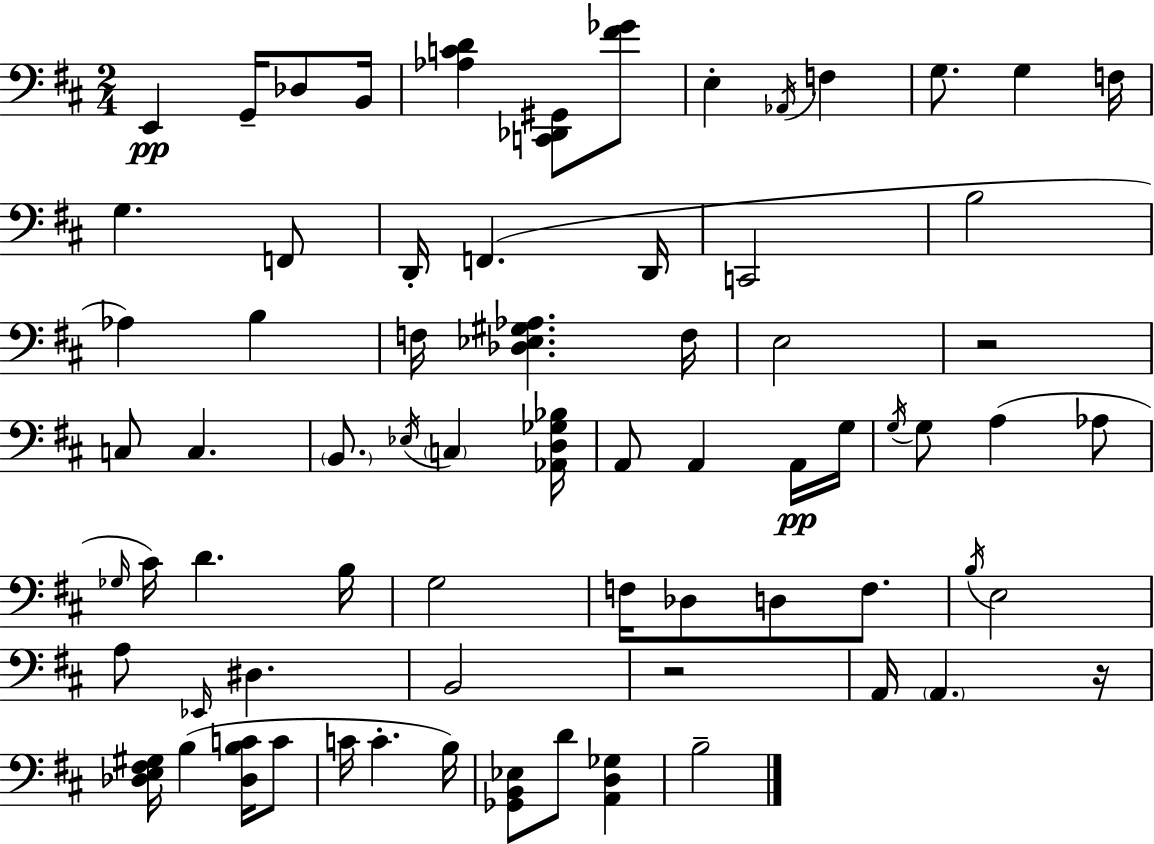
E2/q G2/s Db3/e B2/s [Ab3,C4,D4]/q [C2,Db2,G#2]/e [F#4,Gb4]/e E3/q {Ab2/s} F3/q G3/e. G3/q F3/s G3/q. F2/e D2/s F2/q. D2/s C2/h B3/h Ab3/q B3/q F3/s [Db3,Eb3,G#3,Ab3]/q. F3/s E3/h R/h C3/e C3/q. B2/e. {Eb3/s} C3/q [Ab2,D3,Gb3,Bb3]/s A2/e A2/q A2/s G3/s {G3/s} G3/e A3/q Ab3/e {Gb3/s} C#4/s D4/q. B3/s G3/h F3/s Db3/e D3/e F3/e. {B3/s} E3/h A3/e {Eb2/s} D#3/q. B2/h R/h A2/s A2/q. R/s [Db3,E3,F#3,G#3]/s B3/q [Db3,B3,C4]/s C4/e C4/s C4/q. B3/s [Gb2,B2,Eb3]/e D4/e [A2,D3,Gb3]/q B3/h